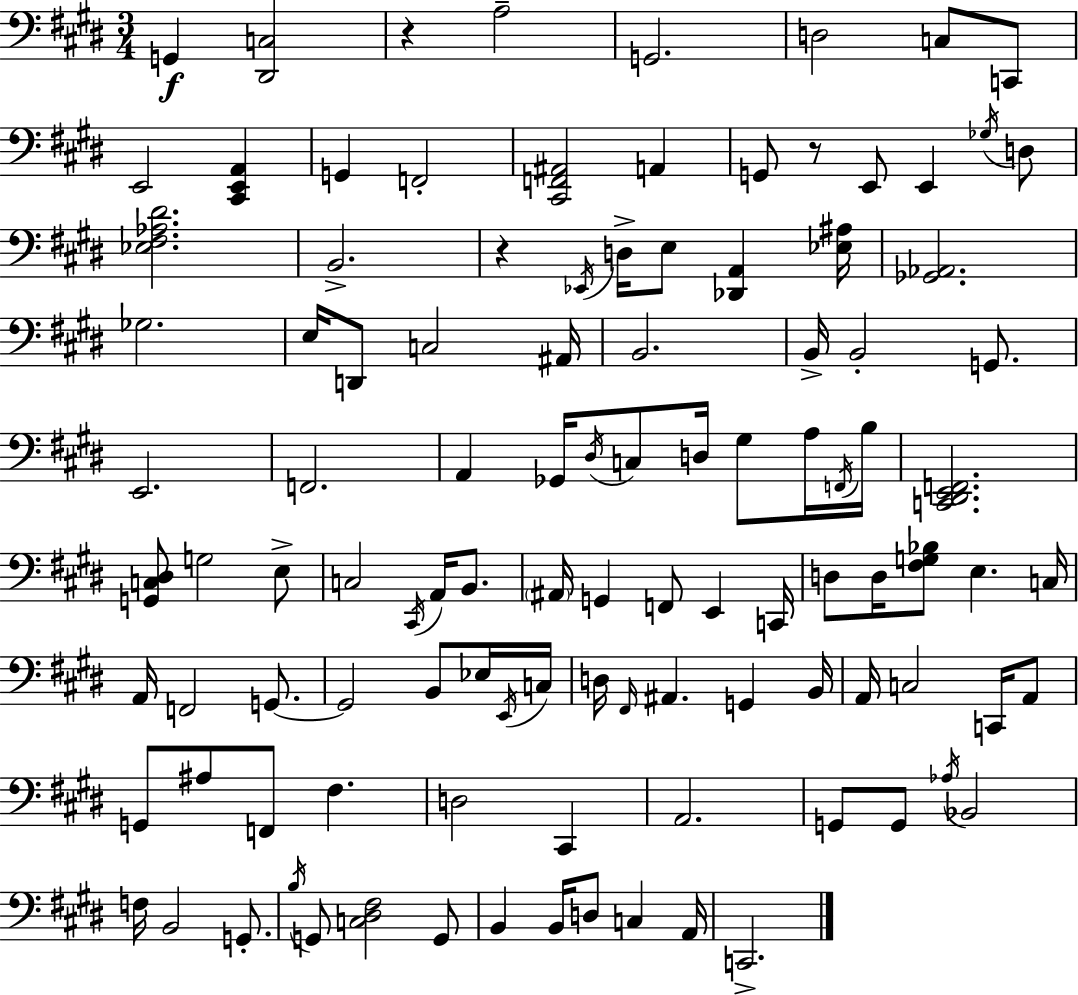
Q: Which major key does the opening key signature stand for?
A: E major